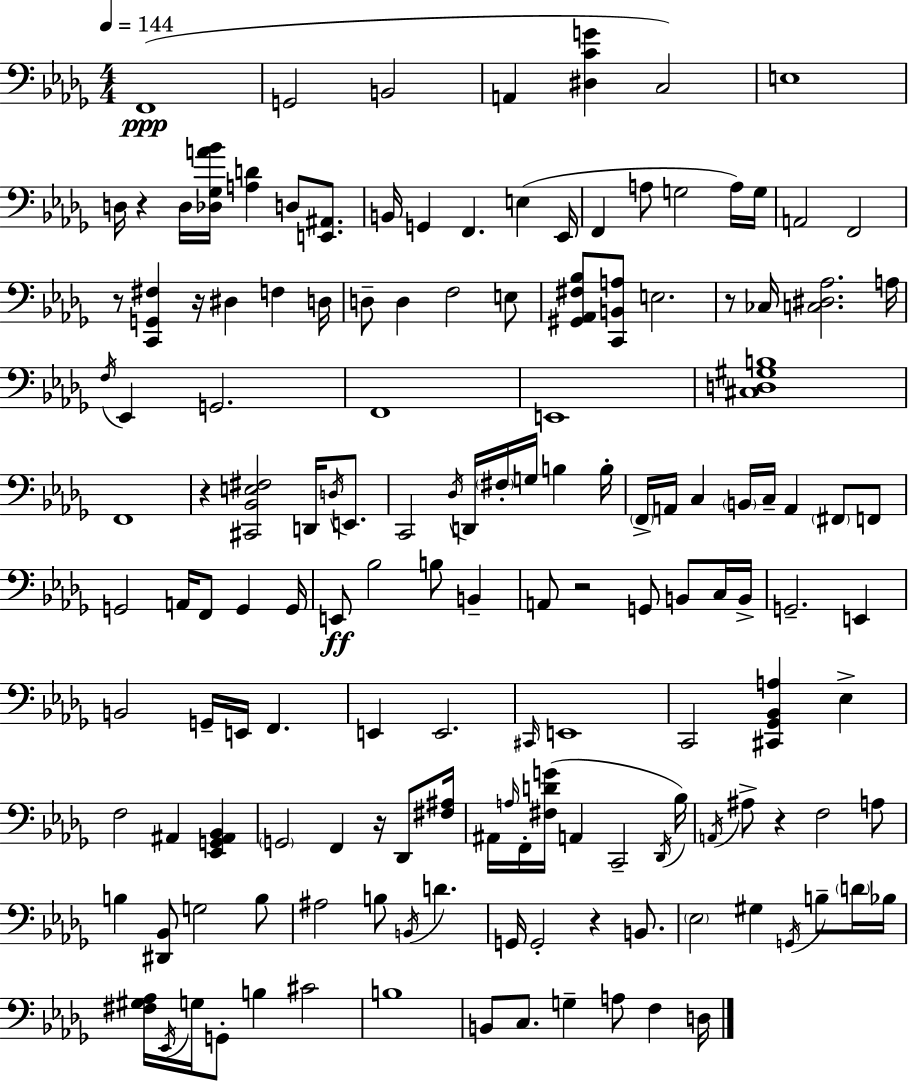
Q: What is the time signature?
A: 4/4